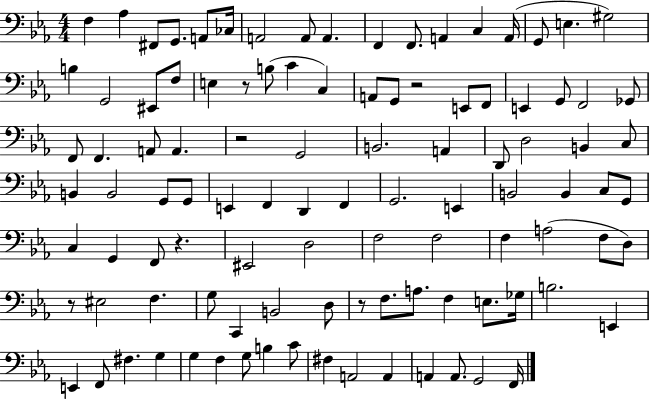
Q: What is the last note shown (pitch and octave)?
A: F2